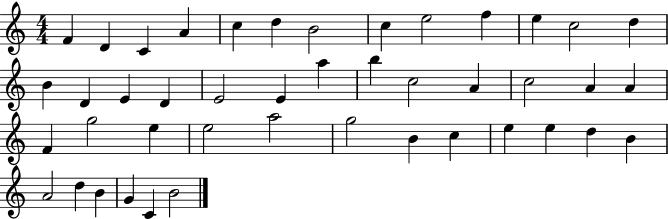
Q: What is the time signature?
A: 4/4